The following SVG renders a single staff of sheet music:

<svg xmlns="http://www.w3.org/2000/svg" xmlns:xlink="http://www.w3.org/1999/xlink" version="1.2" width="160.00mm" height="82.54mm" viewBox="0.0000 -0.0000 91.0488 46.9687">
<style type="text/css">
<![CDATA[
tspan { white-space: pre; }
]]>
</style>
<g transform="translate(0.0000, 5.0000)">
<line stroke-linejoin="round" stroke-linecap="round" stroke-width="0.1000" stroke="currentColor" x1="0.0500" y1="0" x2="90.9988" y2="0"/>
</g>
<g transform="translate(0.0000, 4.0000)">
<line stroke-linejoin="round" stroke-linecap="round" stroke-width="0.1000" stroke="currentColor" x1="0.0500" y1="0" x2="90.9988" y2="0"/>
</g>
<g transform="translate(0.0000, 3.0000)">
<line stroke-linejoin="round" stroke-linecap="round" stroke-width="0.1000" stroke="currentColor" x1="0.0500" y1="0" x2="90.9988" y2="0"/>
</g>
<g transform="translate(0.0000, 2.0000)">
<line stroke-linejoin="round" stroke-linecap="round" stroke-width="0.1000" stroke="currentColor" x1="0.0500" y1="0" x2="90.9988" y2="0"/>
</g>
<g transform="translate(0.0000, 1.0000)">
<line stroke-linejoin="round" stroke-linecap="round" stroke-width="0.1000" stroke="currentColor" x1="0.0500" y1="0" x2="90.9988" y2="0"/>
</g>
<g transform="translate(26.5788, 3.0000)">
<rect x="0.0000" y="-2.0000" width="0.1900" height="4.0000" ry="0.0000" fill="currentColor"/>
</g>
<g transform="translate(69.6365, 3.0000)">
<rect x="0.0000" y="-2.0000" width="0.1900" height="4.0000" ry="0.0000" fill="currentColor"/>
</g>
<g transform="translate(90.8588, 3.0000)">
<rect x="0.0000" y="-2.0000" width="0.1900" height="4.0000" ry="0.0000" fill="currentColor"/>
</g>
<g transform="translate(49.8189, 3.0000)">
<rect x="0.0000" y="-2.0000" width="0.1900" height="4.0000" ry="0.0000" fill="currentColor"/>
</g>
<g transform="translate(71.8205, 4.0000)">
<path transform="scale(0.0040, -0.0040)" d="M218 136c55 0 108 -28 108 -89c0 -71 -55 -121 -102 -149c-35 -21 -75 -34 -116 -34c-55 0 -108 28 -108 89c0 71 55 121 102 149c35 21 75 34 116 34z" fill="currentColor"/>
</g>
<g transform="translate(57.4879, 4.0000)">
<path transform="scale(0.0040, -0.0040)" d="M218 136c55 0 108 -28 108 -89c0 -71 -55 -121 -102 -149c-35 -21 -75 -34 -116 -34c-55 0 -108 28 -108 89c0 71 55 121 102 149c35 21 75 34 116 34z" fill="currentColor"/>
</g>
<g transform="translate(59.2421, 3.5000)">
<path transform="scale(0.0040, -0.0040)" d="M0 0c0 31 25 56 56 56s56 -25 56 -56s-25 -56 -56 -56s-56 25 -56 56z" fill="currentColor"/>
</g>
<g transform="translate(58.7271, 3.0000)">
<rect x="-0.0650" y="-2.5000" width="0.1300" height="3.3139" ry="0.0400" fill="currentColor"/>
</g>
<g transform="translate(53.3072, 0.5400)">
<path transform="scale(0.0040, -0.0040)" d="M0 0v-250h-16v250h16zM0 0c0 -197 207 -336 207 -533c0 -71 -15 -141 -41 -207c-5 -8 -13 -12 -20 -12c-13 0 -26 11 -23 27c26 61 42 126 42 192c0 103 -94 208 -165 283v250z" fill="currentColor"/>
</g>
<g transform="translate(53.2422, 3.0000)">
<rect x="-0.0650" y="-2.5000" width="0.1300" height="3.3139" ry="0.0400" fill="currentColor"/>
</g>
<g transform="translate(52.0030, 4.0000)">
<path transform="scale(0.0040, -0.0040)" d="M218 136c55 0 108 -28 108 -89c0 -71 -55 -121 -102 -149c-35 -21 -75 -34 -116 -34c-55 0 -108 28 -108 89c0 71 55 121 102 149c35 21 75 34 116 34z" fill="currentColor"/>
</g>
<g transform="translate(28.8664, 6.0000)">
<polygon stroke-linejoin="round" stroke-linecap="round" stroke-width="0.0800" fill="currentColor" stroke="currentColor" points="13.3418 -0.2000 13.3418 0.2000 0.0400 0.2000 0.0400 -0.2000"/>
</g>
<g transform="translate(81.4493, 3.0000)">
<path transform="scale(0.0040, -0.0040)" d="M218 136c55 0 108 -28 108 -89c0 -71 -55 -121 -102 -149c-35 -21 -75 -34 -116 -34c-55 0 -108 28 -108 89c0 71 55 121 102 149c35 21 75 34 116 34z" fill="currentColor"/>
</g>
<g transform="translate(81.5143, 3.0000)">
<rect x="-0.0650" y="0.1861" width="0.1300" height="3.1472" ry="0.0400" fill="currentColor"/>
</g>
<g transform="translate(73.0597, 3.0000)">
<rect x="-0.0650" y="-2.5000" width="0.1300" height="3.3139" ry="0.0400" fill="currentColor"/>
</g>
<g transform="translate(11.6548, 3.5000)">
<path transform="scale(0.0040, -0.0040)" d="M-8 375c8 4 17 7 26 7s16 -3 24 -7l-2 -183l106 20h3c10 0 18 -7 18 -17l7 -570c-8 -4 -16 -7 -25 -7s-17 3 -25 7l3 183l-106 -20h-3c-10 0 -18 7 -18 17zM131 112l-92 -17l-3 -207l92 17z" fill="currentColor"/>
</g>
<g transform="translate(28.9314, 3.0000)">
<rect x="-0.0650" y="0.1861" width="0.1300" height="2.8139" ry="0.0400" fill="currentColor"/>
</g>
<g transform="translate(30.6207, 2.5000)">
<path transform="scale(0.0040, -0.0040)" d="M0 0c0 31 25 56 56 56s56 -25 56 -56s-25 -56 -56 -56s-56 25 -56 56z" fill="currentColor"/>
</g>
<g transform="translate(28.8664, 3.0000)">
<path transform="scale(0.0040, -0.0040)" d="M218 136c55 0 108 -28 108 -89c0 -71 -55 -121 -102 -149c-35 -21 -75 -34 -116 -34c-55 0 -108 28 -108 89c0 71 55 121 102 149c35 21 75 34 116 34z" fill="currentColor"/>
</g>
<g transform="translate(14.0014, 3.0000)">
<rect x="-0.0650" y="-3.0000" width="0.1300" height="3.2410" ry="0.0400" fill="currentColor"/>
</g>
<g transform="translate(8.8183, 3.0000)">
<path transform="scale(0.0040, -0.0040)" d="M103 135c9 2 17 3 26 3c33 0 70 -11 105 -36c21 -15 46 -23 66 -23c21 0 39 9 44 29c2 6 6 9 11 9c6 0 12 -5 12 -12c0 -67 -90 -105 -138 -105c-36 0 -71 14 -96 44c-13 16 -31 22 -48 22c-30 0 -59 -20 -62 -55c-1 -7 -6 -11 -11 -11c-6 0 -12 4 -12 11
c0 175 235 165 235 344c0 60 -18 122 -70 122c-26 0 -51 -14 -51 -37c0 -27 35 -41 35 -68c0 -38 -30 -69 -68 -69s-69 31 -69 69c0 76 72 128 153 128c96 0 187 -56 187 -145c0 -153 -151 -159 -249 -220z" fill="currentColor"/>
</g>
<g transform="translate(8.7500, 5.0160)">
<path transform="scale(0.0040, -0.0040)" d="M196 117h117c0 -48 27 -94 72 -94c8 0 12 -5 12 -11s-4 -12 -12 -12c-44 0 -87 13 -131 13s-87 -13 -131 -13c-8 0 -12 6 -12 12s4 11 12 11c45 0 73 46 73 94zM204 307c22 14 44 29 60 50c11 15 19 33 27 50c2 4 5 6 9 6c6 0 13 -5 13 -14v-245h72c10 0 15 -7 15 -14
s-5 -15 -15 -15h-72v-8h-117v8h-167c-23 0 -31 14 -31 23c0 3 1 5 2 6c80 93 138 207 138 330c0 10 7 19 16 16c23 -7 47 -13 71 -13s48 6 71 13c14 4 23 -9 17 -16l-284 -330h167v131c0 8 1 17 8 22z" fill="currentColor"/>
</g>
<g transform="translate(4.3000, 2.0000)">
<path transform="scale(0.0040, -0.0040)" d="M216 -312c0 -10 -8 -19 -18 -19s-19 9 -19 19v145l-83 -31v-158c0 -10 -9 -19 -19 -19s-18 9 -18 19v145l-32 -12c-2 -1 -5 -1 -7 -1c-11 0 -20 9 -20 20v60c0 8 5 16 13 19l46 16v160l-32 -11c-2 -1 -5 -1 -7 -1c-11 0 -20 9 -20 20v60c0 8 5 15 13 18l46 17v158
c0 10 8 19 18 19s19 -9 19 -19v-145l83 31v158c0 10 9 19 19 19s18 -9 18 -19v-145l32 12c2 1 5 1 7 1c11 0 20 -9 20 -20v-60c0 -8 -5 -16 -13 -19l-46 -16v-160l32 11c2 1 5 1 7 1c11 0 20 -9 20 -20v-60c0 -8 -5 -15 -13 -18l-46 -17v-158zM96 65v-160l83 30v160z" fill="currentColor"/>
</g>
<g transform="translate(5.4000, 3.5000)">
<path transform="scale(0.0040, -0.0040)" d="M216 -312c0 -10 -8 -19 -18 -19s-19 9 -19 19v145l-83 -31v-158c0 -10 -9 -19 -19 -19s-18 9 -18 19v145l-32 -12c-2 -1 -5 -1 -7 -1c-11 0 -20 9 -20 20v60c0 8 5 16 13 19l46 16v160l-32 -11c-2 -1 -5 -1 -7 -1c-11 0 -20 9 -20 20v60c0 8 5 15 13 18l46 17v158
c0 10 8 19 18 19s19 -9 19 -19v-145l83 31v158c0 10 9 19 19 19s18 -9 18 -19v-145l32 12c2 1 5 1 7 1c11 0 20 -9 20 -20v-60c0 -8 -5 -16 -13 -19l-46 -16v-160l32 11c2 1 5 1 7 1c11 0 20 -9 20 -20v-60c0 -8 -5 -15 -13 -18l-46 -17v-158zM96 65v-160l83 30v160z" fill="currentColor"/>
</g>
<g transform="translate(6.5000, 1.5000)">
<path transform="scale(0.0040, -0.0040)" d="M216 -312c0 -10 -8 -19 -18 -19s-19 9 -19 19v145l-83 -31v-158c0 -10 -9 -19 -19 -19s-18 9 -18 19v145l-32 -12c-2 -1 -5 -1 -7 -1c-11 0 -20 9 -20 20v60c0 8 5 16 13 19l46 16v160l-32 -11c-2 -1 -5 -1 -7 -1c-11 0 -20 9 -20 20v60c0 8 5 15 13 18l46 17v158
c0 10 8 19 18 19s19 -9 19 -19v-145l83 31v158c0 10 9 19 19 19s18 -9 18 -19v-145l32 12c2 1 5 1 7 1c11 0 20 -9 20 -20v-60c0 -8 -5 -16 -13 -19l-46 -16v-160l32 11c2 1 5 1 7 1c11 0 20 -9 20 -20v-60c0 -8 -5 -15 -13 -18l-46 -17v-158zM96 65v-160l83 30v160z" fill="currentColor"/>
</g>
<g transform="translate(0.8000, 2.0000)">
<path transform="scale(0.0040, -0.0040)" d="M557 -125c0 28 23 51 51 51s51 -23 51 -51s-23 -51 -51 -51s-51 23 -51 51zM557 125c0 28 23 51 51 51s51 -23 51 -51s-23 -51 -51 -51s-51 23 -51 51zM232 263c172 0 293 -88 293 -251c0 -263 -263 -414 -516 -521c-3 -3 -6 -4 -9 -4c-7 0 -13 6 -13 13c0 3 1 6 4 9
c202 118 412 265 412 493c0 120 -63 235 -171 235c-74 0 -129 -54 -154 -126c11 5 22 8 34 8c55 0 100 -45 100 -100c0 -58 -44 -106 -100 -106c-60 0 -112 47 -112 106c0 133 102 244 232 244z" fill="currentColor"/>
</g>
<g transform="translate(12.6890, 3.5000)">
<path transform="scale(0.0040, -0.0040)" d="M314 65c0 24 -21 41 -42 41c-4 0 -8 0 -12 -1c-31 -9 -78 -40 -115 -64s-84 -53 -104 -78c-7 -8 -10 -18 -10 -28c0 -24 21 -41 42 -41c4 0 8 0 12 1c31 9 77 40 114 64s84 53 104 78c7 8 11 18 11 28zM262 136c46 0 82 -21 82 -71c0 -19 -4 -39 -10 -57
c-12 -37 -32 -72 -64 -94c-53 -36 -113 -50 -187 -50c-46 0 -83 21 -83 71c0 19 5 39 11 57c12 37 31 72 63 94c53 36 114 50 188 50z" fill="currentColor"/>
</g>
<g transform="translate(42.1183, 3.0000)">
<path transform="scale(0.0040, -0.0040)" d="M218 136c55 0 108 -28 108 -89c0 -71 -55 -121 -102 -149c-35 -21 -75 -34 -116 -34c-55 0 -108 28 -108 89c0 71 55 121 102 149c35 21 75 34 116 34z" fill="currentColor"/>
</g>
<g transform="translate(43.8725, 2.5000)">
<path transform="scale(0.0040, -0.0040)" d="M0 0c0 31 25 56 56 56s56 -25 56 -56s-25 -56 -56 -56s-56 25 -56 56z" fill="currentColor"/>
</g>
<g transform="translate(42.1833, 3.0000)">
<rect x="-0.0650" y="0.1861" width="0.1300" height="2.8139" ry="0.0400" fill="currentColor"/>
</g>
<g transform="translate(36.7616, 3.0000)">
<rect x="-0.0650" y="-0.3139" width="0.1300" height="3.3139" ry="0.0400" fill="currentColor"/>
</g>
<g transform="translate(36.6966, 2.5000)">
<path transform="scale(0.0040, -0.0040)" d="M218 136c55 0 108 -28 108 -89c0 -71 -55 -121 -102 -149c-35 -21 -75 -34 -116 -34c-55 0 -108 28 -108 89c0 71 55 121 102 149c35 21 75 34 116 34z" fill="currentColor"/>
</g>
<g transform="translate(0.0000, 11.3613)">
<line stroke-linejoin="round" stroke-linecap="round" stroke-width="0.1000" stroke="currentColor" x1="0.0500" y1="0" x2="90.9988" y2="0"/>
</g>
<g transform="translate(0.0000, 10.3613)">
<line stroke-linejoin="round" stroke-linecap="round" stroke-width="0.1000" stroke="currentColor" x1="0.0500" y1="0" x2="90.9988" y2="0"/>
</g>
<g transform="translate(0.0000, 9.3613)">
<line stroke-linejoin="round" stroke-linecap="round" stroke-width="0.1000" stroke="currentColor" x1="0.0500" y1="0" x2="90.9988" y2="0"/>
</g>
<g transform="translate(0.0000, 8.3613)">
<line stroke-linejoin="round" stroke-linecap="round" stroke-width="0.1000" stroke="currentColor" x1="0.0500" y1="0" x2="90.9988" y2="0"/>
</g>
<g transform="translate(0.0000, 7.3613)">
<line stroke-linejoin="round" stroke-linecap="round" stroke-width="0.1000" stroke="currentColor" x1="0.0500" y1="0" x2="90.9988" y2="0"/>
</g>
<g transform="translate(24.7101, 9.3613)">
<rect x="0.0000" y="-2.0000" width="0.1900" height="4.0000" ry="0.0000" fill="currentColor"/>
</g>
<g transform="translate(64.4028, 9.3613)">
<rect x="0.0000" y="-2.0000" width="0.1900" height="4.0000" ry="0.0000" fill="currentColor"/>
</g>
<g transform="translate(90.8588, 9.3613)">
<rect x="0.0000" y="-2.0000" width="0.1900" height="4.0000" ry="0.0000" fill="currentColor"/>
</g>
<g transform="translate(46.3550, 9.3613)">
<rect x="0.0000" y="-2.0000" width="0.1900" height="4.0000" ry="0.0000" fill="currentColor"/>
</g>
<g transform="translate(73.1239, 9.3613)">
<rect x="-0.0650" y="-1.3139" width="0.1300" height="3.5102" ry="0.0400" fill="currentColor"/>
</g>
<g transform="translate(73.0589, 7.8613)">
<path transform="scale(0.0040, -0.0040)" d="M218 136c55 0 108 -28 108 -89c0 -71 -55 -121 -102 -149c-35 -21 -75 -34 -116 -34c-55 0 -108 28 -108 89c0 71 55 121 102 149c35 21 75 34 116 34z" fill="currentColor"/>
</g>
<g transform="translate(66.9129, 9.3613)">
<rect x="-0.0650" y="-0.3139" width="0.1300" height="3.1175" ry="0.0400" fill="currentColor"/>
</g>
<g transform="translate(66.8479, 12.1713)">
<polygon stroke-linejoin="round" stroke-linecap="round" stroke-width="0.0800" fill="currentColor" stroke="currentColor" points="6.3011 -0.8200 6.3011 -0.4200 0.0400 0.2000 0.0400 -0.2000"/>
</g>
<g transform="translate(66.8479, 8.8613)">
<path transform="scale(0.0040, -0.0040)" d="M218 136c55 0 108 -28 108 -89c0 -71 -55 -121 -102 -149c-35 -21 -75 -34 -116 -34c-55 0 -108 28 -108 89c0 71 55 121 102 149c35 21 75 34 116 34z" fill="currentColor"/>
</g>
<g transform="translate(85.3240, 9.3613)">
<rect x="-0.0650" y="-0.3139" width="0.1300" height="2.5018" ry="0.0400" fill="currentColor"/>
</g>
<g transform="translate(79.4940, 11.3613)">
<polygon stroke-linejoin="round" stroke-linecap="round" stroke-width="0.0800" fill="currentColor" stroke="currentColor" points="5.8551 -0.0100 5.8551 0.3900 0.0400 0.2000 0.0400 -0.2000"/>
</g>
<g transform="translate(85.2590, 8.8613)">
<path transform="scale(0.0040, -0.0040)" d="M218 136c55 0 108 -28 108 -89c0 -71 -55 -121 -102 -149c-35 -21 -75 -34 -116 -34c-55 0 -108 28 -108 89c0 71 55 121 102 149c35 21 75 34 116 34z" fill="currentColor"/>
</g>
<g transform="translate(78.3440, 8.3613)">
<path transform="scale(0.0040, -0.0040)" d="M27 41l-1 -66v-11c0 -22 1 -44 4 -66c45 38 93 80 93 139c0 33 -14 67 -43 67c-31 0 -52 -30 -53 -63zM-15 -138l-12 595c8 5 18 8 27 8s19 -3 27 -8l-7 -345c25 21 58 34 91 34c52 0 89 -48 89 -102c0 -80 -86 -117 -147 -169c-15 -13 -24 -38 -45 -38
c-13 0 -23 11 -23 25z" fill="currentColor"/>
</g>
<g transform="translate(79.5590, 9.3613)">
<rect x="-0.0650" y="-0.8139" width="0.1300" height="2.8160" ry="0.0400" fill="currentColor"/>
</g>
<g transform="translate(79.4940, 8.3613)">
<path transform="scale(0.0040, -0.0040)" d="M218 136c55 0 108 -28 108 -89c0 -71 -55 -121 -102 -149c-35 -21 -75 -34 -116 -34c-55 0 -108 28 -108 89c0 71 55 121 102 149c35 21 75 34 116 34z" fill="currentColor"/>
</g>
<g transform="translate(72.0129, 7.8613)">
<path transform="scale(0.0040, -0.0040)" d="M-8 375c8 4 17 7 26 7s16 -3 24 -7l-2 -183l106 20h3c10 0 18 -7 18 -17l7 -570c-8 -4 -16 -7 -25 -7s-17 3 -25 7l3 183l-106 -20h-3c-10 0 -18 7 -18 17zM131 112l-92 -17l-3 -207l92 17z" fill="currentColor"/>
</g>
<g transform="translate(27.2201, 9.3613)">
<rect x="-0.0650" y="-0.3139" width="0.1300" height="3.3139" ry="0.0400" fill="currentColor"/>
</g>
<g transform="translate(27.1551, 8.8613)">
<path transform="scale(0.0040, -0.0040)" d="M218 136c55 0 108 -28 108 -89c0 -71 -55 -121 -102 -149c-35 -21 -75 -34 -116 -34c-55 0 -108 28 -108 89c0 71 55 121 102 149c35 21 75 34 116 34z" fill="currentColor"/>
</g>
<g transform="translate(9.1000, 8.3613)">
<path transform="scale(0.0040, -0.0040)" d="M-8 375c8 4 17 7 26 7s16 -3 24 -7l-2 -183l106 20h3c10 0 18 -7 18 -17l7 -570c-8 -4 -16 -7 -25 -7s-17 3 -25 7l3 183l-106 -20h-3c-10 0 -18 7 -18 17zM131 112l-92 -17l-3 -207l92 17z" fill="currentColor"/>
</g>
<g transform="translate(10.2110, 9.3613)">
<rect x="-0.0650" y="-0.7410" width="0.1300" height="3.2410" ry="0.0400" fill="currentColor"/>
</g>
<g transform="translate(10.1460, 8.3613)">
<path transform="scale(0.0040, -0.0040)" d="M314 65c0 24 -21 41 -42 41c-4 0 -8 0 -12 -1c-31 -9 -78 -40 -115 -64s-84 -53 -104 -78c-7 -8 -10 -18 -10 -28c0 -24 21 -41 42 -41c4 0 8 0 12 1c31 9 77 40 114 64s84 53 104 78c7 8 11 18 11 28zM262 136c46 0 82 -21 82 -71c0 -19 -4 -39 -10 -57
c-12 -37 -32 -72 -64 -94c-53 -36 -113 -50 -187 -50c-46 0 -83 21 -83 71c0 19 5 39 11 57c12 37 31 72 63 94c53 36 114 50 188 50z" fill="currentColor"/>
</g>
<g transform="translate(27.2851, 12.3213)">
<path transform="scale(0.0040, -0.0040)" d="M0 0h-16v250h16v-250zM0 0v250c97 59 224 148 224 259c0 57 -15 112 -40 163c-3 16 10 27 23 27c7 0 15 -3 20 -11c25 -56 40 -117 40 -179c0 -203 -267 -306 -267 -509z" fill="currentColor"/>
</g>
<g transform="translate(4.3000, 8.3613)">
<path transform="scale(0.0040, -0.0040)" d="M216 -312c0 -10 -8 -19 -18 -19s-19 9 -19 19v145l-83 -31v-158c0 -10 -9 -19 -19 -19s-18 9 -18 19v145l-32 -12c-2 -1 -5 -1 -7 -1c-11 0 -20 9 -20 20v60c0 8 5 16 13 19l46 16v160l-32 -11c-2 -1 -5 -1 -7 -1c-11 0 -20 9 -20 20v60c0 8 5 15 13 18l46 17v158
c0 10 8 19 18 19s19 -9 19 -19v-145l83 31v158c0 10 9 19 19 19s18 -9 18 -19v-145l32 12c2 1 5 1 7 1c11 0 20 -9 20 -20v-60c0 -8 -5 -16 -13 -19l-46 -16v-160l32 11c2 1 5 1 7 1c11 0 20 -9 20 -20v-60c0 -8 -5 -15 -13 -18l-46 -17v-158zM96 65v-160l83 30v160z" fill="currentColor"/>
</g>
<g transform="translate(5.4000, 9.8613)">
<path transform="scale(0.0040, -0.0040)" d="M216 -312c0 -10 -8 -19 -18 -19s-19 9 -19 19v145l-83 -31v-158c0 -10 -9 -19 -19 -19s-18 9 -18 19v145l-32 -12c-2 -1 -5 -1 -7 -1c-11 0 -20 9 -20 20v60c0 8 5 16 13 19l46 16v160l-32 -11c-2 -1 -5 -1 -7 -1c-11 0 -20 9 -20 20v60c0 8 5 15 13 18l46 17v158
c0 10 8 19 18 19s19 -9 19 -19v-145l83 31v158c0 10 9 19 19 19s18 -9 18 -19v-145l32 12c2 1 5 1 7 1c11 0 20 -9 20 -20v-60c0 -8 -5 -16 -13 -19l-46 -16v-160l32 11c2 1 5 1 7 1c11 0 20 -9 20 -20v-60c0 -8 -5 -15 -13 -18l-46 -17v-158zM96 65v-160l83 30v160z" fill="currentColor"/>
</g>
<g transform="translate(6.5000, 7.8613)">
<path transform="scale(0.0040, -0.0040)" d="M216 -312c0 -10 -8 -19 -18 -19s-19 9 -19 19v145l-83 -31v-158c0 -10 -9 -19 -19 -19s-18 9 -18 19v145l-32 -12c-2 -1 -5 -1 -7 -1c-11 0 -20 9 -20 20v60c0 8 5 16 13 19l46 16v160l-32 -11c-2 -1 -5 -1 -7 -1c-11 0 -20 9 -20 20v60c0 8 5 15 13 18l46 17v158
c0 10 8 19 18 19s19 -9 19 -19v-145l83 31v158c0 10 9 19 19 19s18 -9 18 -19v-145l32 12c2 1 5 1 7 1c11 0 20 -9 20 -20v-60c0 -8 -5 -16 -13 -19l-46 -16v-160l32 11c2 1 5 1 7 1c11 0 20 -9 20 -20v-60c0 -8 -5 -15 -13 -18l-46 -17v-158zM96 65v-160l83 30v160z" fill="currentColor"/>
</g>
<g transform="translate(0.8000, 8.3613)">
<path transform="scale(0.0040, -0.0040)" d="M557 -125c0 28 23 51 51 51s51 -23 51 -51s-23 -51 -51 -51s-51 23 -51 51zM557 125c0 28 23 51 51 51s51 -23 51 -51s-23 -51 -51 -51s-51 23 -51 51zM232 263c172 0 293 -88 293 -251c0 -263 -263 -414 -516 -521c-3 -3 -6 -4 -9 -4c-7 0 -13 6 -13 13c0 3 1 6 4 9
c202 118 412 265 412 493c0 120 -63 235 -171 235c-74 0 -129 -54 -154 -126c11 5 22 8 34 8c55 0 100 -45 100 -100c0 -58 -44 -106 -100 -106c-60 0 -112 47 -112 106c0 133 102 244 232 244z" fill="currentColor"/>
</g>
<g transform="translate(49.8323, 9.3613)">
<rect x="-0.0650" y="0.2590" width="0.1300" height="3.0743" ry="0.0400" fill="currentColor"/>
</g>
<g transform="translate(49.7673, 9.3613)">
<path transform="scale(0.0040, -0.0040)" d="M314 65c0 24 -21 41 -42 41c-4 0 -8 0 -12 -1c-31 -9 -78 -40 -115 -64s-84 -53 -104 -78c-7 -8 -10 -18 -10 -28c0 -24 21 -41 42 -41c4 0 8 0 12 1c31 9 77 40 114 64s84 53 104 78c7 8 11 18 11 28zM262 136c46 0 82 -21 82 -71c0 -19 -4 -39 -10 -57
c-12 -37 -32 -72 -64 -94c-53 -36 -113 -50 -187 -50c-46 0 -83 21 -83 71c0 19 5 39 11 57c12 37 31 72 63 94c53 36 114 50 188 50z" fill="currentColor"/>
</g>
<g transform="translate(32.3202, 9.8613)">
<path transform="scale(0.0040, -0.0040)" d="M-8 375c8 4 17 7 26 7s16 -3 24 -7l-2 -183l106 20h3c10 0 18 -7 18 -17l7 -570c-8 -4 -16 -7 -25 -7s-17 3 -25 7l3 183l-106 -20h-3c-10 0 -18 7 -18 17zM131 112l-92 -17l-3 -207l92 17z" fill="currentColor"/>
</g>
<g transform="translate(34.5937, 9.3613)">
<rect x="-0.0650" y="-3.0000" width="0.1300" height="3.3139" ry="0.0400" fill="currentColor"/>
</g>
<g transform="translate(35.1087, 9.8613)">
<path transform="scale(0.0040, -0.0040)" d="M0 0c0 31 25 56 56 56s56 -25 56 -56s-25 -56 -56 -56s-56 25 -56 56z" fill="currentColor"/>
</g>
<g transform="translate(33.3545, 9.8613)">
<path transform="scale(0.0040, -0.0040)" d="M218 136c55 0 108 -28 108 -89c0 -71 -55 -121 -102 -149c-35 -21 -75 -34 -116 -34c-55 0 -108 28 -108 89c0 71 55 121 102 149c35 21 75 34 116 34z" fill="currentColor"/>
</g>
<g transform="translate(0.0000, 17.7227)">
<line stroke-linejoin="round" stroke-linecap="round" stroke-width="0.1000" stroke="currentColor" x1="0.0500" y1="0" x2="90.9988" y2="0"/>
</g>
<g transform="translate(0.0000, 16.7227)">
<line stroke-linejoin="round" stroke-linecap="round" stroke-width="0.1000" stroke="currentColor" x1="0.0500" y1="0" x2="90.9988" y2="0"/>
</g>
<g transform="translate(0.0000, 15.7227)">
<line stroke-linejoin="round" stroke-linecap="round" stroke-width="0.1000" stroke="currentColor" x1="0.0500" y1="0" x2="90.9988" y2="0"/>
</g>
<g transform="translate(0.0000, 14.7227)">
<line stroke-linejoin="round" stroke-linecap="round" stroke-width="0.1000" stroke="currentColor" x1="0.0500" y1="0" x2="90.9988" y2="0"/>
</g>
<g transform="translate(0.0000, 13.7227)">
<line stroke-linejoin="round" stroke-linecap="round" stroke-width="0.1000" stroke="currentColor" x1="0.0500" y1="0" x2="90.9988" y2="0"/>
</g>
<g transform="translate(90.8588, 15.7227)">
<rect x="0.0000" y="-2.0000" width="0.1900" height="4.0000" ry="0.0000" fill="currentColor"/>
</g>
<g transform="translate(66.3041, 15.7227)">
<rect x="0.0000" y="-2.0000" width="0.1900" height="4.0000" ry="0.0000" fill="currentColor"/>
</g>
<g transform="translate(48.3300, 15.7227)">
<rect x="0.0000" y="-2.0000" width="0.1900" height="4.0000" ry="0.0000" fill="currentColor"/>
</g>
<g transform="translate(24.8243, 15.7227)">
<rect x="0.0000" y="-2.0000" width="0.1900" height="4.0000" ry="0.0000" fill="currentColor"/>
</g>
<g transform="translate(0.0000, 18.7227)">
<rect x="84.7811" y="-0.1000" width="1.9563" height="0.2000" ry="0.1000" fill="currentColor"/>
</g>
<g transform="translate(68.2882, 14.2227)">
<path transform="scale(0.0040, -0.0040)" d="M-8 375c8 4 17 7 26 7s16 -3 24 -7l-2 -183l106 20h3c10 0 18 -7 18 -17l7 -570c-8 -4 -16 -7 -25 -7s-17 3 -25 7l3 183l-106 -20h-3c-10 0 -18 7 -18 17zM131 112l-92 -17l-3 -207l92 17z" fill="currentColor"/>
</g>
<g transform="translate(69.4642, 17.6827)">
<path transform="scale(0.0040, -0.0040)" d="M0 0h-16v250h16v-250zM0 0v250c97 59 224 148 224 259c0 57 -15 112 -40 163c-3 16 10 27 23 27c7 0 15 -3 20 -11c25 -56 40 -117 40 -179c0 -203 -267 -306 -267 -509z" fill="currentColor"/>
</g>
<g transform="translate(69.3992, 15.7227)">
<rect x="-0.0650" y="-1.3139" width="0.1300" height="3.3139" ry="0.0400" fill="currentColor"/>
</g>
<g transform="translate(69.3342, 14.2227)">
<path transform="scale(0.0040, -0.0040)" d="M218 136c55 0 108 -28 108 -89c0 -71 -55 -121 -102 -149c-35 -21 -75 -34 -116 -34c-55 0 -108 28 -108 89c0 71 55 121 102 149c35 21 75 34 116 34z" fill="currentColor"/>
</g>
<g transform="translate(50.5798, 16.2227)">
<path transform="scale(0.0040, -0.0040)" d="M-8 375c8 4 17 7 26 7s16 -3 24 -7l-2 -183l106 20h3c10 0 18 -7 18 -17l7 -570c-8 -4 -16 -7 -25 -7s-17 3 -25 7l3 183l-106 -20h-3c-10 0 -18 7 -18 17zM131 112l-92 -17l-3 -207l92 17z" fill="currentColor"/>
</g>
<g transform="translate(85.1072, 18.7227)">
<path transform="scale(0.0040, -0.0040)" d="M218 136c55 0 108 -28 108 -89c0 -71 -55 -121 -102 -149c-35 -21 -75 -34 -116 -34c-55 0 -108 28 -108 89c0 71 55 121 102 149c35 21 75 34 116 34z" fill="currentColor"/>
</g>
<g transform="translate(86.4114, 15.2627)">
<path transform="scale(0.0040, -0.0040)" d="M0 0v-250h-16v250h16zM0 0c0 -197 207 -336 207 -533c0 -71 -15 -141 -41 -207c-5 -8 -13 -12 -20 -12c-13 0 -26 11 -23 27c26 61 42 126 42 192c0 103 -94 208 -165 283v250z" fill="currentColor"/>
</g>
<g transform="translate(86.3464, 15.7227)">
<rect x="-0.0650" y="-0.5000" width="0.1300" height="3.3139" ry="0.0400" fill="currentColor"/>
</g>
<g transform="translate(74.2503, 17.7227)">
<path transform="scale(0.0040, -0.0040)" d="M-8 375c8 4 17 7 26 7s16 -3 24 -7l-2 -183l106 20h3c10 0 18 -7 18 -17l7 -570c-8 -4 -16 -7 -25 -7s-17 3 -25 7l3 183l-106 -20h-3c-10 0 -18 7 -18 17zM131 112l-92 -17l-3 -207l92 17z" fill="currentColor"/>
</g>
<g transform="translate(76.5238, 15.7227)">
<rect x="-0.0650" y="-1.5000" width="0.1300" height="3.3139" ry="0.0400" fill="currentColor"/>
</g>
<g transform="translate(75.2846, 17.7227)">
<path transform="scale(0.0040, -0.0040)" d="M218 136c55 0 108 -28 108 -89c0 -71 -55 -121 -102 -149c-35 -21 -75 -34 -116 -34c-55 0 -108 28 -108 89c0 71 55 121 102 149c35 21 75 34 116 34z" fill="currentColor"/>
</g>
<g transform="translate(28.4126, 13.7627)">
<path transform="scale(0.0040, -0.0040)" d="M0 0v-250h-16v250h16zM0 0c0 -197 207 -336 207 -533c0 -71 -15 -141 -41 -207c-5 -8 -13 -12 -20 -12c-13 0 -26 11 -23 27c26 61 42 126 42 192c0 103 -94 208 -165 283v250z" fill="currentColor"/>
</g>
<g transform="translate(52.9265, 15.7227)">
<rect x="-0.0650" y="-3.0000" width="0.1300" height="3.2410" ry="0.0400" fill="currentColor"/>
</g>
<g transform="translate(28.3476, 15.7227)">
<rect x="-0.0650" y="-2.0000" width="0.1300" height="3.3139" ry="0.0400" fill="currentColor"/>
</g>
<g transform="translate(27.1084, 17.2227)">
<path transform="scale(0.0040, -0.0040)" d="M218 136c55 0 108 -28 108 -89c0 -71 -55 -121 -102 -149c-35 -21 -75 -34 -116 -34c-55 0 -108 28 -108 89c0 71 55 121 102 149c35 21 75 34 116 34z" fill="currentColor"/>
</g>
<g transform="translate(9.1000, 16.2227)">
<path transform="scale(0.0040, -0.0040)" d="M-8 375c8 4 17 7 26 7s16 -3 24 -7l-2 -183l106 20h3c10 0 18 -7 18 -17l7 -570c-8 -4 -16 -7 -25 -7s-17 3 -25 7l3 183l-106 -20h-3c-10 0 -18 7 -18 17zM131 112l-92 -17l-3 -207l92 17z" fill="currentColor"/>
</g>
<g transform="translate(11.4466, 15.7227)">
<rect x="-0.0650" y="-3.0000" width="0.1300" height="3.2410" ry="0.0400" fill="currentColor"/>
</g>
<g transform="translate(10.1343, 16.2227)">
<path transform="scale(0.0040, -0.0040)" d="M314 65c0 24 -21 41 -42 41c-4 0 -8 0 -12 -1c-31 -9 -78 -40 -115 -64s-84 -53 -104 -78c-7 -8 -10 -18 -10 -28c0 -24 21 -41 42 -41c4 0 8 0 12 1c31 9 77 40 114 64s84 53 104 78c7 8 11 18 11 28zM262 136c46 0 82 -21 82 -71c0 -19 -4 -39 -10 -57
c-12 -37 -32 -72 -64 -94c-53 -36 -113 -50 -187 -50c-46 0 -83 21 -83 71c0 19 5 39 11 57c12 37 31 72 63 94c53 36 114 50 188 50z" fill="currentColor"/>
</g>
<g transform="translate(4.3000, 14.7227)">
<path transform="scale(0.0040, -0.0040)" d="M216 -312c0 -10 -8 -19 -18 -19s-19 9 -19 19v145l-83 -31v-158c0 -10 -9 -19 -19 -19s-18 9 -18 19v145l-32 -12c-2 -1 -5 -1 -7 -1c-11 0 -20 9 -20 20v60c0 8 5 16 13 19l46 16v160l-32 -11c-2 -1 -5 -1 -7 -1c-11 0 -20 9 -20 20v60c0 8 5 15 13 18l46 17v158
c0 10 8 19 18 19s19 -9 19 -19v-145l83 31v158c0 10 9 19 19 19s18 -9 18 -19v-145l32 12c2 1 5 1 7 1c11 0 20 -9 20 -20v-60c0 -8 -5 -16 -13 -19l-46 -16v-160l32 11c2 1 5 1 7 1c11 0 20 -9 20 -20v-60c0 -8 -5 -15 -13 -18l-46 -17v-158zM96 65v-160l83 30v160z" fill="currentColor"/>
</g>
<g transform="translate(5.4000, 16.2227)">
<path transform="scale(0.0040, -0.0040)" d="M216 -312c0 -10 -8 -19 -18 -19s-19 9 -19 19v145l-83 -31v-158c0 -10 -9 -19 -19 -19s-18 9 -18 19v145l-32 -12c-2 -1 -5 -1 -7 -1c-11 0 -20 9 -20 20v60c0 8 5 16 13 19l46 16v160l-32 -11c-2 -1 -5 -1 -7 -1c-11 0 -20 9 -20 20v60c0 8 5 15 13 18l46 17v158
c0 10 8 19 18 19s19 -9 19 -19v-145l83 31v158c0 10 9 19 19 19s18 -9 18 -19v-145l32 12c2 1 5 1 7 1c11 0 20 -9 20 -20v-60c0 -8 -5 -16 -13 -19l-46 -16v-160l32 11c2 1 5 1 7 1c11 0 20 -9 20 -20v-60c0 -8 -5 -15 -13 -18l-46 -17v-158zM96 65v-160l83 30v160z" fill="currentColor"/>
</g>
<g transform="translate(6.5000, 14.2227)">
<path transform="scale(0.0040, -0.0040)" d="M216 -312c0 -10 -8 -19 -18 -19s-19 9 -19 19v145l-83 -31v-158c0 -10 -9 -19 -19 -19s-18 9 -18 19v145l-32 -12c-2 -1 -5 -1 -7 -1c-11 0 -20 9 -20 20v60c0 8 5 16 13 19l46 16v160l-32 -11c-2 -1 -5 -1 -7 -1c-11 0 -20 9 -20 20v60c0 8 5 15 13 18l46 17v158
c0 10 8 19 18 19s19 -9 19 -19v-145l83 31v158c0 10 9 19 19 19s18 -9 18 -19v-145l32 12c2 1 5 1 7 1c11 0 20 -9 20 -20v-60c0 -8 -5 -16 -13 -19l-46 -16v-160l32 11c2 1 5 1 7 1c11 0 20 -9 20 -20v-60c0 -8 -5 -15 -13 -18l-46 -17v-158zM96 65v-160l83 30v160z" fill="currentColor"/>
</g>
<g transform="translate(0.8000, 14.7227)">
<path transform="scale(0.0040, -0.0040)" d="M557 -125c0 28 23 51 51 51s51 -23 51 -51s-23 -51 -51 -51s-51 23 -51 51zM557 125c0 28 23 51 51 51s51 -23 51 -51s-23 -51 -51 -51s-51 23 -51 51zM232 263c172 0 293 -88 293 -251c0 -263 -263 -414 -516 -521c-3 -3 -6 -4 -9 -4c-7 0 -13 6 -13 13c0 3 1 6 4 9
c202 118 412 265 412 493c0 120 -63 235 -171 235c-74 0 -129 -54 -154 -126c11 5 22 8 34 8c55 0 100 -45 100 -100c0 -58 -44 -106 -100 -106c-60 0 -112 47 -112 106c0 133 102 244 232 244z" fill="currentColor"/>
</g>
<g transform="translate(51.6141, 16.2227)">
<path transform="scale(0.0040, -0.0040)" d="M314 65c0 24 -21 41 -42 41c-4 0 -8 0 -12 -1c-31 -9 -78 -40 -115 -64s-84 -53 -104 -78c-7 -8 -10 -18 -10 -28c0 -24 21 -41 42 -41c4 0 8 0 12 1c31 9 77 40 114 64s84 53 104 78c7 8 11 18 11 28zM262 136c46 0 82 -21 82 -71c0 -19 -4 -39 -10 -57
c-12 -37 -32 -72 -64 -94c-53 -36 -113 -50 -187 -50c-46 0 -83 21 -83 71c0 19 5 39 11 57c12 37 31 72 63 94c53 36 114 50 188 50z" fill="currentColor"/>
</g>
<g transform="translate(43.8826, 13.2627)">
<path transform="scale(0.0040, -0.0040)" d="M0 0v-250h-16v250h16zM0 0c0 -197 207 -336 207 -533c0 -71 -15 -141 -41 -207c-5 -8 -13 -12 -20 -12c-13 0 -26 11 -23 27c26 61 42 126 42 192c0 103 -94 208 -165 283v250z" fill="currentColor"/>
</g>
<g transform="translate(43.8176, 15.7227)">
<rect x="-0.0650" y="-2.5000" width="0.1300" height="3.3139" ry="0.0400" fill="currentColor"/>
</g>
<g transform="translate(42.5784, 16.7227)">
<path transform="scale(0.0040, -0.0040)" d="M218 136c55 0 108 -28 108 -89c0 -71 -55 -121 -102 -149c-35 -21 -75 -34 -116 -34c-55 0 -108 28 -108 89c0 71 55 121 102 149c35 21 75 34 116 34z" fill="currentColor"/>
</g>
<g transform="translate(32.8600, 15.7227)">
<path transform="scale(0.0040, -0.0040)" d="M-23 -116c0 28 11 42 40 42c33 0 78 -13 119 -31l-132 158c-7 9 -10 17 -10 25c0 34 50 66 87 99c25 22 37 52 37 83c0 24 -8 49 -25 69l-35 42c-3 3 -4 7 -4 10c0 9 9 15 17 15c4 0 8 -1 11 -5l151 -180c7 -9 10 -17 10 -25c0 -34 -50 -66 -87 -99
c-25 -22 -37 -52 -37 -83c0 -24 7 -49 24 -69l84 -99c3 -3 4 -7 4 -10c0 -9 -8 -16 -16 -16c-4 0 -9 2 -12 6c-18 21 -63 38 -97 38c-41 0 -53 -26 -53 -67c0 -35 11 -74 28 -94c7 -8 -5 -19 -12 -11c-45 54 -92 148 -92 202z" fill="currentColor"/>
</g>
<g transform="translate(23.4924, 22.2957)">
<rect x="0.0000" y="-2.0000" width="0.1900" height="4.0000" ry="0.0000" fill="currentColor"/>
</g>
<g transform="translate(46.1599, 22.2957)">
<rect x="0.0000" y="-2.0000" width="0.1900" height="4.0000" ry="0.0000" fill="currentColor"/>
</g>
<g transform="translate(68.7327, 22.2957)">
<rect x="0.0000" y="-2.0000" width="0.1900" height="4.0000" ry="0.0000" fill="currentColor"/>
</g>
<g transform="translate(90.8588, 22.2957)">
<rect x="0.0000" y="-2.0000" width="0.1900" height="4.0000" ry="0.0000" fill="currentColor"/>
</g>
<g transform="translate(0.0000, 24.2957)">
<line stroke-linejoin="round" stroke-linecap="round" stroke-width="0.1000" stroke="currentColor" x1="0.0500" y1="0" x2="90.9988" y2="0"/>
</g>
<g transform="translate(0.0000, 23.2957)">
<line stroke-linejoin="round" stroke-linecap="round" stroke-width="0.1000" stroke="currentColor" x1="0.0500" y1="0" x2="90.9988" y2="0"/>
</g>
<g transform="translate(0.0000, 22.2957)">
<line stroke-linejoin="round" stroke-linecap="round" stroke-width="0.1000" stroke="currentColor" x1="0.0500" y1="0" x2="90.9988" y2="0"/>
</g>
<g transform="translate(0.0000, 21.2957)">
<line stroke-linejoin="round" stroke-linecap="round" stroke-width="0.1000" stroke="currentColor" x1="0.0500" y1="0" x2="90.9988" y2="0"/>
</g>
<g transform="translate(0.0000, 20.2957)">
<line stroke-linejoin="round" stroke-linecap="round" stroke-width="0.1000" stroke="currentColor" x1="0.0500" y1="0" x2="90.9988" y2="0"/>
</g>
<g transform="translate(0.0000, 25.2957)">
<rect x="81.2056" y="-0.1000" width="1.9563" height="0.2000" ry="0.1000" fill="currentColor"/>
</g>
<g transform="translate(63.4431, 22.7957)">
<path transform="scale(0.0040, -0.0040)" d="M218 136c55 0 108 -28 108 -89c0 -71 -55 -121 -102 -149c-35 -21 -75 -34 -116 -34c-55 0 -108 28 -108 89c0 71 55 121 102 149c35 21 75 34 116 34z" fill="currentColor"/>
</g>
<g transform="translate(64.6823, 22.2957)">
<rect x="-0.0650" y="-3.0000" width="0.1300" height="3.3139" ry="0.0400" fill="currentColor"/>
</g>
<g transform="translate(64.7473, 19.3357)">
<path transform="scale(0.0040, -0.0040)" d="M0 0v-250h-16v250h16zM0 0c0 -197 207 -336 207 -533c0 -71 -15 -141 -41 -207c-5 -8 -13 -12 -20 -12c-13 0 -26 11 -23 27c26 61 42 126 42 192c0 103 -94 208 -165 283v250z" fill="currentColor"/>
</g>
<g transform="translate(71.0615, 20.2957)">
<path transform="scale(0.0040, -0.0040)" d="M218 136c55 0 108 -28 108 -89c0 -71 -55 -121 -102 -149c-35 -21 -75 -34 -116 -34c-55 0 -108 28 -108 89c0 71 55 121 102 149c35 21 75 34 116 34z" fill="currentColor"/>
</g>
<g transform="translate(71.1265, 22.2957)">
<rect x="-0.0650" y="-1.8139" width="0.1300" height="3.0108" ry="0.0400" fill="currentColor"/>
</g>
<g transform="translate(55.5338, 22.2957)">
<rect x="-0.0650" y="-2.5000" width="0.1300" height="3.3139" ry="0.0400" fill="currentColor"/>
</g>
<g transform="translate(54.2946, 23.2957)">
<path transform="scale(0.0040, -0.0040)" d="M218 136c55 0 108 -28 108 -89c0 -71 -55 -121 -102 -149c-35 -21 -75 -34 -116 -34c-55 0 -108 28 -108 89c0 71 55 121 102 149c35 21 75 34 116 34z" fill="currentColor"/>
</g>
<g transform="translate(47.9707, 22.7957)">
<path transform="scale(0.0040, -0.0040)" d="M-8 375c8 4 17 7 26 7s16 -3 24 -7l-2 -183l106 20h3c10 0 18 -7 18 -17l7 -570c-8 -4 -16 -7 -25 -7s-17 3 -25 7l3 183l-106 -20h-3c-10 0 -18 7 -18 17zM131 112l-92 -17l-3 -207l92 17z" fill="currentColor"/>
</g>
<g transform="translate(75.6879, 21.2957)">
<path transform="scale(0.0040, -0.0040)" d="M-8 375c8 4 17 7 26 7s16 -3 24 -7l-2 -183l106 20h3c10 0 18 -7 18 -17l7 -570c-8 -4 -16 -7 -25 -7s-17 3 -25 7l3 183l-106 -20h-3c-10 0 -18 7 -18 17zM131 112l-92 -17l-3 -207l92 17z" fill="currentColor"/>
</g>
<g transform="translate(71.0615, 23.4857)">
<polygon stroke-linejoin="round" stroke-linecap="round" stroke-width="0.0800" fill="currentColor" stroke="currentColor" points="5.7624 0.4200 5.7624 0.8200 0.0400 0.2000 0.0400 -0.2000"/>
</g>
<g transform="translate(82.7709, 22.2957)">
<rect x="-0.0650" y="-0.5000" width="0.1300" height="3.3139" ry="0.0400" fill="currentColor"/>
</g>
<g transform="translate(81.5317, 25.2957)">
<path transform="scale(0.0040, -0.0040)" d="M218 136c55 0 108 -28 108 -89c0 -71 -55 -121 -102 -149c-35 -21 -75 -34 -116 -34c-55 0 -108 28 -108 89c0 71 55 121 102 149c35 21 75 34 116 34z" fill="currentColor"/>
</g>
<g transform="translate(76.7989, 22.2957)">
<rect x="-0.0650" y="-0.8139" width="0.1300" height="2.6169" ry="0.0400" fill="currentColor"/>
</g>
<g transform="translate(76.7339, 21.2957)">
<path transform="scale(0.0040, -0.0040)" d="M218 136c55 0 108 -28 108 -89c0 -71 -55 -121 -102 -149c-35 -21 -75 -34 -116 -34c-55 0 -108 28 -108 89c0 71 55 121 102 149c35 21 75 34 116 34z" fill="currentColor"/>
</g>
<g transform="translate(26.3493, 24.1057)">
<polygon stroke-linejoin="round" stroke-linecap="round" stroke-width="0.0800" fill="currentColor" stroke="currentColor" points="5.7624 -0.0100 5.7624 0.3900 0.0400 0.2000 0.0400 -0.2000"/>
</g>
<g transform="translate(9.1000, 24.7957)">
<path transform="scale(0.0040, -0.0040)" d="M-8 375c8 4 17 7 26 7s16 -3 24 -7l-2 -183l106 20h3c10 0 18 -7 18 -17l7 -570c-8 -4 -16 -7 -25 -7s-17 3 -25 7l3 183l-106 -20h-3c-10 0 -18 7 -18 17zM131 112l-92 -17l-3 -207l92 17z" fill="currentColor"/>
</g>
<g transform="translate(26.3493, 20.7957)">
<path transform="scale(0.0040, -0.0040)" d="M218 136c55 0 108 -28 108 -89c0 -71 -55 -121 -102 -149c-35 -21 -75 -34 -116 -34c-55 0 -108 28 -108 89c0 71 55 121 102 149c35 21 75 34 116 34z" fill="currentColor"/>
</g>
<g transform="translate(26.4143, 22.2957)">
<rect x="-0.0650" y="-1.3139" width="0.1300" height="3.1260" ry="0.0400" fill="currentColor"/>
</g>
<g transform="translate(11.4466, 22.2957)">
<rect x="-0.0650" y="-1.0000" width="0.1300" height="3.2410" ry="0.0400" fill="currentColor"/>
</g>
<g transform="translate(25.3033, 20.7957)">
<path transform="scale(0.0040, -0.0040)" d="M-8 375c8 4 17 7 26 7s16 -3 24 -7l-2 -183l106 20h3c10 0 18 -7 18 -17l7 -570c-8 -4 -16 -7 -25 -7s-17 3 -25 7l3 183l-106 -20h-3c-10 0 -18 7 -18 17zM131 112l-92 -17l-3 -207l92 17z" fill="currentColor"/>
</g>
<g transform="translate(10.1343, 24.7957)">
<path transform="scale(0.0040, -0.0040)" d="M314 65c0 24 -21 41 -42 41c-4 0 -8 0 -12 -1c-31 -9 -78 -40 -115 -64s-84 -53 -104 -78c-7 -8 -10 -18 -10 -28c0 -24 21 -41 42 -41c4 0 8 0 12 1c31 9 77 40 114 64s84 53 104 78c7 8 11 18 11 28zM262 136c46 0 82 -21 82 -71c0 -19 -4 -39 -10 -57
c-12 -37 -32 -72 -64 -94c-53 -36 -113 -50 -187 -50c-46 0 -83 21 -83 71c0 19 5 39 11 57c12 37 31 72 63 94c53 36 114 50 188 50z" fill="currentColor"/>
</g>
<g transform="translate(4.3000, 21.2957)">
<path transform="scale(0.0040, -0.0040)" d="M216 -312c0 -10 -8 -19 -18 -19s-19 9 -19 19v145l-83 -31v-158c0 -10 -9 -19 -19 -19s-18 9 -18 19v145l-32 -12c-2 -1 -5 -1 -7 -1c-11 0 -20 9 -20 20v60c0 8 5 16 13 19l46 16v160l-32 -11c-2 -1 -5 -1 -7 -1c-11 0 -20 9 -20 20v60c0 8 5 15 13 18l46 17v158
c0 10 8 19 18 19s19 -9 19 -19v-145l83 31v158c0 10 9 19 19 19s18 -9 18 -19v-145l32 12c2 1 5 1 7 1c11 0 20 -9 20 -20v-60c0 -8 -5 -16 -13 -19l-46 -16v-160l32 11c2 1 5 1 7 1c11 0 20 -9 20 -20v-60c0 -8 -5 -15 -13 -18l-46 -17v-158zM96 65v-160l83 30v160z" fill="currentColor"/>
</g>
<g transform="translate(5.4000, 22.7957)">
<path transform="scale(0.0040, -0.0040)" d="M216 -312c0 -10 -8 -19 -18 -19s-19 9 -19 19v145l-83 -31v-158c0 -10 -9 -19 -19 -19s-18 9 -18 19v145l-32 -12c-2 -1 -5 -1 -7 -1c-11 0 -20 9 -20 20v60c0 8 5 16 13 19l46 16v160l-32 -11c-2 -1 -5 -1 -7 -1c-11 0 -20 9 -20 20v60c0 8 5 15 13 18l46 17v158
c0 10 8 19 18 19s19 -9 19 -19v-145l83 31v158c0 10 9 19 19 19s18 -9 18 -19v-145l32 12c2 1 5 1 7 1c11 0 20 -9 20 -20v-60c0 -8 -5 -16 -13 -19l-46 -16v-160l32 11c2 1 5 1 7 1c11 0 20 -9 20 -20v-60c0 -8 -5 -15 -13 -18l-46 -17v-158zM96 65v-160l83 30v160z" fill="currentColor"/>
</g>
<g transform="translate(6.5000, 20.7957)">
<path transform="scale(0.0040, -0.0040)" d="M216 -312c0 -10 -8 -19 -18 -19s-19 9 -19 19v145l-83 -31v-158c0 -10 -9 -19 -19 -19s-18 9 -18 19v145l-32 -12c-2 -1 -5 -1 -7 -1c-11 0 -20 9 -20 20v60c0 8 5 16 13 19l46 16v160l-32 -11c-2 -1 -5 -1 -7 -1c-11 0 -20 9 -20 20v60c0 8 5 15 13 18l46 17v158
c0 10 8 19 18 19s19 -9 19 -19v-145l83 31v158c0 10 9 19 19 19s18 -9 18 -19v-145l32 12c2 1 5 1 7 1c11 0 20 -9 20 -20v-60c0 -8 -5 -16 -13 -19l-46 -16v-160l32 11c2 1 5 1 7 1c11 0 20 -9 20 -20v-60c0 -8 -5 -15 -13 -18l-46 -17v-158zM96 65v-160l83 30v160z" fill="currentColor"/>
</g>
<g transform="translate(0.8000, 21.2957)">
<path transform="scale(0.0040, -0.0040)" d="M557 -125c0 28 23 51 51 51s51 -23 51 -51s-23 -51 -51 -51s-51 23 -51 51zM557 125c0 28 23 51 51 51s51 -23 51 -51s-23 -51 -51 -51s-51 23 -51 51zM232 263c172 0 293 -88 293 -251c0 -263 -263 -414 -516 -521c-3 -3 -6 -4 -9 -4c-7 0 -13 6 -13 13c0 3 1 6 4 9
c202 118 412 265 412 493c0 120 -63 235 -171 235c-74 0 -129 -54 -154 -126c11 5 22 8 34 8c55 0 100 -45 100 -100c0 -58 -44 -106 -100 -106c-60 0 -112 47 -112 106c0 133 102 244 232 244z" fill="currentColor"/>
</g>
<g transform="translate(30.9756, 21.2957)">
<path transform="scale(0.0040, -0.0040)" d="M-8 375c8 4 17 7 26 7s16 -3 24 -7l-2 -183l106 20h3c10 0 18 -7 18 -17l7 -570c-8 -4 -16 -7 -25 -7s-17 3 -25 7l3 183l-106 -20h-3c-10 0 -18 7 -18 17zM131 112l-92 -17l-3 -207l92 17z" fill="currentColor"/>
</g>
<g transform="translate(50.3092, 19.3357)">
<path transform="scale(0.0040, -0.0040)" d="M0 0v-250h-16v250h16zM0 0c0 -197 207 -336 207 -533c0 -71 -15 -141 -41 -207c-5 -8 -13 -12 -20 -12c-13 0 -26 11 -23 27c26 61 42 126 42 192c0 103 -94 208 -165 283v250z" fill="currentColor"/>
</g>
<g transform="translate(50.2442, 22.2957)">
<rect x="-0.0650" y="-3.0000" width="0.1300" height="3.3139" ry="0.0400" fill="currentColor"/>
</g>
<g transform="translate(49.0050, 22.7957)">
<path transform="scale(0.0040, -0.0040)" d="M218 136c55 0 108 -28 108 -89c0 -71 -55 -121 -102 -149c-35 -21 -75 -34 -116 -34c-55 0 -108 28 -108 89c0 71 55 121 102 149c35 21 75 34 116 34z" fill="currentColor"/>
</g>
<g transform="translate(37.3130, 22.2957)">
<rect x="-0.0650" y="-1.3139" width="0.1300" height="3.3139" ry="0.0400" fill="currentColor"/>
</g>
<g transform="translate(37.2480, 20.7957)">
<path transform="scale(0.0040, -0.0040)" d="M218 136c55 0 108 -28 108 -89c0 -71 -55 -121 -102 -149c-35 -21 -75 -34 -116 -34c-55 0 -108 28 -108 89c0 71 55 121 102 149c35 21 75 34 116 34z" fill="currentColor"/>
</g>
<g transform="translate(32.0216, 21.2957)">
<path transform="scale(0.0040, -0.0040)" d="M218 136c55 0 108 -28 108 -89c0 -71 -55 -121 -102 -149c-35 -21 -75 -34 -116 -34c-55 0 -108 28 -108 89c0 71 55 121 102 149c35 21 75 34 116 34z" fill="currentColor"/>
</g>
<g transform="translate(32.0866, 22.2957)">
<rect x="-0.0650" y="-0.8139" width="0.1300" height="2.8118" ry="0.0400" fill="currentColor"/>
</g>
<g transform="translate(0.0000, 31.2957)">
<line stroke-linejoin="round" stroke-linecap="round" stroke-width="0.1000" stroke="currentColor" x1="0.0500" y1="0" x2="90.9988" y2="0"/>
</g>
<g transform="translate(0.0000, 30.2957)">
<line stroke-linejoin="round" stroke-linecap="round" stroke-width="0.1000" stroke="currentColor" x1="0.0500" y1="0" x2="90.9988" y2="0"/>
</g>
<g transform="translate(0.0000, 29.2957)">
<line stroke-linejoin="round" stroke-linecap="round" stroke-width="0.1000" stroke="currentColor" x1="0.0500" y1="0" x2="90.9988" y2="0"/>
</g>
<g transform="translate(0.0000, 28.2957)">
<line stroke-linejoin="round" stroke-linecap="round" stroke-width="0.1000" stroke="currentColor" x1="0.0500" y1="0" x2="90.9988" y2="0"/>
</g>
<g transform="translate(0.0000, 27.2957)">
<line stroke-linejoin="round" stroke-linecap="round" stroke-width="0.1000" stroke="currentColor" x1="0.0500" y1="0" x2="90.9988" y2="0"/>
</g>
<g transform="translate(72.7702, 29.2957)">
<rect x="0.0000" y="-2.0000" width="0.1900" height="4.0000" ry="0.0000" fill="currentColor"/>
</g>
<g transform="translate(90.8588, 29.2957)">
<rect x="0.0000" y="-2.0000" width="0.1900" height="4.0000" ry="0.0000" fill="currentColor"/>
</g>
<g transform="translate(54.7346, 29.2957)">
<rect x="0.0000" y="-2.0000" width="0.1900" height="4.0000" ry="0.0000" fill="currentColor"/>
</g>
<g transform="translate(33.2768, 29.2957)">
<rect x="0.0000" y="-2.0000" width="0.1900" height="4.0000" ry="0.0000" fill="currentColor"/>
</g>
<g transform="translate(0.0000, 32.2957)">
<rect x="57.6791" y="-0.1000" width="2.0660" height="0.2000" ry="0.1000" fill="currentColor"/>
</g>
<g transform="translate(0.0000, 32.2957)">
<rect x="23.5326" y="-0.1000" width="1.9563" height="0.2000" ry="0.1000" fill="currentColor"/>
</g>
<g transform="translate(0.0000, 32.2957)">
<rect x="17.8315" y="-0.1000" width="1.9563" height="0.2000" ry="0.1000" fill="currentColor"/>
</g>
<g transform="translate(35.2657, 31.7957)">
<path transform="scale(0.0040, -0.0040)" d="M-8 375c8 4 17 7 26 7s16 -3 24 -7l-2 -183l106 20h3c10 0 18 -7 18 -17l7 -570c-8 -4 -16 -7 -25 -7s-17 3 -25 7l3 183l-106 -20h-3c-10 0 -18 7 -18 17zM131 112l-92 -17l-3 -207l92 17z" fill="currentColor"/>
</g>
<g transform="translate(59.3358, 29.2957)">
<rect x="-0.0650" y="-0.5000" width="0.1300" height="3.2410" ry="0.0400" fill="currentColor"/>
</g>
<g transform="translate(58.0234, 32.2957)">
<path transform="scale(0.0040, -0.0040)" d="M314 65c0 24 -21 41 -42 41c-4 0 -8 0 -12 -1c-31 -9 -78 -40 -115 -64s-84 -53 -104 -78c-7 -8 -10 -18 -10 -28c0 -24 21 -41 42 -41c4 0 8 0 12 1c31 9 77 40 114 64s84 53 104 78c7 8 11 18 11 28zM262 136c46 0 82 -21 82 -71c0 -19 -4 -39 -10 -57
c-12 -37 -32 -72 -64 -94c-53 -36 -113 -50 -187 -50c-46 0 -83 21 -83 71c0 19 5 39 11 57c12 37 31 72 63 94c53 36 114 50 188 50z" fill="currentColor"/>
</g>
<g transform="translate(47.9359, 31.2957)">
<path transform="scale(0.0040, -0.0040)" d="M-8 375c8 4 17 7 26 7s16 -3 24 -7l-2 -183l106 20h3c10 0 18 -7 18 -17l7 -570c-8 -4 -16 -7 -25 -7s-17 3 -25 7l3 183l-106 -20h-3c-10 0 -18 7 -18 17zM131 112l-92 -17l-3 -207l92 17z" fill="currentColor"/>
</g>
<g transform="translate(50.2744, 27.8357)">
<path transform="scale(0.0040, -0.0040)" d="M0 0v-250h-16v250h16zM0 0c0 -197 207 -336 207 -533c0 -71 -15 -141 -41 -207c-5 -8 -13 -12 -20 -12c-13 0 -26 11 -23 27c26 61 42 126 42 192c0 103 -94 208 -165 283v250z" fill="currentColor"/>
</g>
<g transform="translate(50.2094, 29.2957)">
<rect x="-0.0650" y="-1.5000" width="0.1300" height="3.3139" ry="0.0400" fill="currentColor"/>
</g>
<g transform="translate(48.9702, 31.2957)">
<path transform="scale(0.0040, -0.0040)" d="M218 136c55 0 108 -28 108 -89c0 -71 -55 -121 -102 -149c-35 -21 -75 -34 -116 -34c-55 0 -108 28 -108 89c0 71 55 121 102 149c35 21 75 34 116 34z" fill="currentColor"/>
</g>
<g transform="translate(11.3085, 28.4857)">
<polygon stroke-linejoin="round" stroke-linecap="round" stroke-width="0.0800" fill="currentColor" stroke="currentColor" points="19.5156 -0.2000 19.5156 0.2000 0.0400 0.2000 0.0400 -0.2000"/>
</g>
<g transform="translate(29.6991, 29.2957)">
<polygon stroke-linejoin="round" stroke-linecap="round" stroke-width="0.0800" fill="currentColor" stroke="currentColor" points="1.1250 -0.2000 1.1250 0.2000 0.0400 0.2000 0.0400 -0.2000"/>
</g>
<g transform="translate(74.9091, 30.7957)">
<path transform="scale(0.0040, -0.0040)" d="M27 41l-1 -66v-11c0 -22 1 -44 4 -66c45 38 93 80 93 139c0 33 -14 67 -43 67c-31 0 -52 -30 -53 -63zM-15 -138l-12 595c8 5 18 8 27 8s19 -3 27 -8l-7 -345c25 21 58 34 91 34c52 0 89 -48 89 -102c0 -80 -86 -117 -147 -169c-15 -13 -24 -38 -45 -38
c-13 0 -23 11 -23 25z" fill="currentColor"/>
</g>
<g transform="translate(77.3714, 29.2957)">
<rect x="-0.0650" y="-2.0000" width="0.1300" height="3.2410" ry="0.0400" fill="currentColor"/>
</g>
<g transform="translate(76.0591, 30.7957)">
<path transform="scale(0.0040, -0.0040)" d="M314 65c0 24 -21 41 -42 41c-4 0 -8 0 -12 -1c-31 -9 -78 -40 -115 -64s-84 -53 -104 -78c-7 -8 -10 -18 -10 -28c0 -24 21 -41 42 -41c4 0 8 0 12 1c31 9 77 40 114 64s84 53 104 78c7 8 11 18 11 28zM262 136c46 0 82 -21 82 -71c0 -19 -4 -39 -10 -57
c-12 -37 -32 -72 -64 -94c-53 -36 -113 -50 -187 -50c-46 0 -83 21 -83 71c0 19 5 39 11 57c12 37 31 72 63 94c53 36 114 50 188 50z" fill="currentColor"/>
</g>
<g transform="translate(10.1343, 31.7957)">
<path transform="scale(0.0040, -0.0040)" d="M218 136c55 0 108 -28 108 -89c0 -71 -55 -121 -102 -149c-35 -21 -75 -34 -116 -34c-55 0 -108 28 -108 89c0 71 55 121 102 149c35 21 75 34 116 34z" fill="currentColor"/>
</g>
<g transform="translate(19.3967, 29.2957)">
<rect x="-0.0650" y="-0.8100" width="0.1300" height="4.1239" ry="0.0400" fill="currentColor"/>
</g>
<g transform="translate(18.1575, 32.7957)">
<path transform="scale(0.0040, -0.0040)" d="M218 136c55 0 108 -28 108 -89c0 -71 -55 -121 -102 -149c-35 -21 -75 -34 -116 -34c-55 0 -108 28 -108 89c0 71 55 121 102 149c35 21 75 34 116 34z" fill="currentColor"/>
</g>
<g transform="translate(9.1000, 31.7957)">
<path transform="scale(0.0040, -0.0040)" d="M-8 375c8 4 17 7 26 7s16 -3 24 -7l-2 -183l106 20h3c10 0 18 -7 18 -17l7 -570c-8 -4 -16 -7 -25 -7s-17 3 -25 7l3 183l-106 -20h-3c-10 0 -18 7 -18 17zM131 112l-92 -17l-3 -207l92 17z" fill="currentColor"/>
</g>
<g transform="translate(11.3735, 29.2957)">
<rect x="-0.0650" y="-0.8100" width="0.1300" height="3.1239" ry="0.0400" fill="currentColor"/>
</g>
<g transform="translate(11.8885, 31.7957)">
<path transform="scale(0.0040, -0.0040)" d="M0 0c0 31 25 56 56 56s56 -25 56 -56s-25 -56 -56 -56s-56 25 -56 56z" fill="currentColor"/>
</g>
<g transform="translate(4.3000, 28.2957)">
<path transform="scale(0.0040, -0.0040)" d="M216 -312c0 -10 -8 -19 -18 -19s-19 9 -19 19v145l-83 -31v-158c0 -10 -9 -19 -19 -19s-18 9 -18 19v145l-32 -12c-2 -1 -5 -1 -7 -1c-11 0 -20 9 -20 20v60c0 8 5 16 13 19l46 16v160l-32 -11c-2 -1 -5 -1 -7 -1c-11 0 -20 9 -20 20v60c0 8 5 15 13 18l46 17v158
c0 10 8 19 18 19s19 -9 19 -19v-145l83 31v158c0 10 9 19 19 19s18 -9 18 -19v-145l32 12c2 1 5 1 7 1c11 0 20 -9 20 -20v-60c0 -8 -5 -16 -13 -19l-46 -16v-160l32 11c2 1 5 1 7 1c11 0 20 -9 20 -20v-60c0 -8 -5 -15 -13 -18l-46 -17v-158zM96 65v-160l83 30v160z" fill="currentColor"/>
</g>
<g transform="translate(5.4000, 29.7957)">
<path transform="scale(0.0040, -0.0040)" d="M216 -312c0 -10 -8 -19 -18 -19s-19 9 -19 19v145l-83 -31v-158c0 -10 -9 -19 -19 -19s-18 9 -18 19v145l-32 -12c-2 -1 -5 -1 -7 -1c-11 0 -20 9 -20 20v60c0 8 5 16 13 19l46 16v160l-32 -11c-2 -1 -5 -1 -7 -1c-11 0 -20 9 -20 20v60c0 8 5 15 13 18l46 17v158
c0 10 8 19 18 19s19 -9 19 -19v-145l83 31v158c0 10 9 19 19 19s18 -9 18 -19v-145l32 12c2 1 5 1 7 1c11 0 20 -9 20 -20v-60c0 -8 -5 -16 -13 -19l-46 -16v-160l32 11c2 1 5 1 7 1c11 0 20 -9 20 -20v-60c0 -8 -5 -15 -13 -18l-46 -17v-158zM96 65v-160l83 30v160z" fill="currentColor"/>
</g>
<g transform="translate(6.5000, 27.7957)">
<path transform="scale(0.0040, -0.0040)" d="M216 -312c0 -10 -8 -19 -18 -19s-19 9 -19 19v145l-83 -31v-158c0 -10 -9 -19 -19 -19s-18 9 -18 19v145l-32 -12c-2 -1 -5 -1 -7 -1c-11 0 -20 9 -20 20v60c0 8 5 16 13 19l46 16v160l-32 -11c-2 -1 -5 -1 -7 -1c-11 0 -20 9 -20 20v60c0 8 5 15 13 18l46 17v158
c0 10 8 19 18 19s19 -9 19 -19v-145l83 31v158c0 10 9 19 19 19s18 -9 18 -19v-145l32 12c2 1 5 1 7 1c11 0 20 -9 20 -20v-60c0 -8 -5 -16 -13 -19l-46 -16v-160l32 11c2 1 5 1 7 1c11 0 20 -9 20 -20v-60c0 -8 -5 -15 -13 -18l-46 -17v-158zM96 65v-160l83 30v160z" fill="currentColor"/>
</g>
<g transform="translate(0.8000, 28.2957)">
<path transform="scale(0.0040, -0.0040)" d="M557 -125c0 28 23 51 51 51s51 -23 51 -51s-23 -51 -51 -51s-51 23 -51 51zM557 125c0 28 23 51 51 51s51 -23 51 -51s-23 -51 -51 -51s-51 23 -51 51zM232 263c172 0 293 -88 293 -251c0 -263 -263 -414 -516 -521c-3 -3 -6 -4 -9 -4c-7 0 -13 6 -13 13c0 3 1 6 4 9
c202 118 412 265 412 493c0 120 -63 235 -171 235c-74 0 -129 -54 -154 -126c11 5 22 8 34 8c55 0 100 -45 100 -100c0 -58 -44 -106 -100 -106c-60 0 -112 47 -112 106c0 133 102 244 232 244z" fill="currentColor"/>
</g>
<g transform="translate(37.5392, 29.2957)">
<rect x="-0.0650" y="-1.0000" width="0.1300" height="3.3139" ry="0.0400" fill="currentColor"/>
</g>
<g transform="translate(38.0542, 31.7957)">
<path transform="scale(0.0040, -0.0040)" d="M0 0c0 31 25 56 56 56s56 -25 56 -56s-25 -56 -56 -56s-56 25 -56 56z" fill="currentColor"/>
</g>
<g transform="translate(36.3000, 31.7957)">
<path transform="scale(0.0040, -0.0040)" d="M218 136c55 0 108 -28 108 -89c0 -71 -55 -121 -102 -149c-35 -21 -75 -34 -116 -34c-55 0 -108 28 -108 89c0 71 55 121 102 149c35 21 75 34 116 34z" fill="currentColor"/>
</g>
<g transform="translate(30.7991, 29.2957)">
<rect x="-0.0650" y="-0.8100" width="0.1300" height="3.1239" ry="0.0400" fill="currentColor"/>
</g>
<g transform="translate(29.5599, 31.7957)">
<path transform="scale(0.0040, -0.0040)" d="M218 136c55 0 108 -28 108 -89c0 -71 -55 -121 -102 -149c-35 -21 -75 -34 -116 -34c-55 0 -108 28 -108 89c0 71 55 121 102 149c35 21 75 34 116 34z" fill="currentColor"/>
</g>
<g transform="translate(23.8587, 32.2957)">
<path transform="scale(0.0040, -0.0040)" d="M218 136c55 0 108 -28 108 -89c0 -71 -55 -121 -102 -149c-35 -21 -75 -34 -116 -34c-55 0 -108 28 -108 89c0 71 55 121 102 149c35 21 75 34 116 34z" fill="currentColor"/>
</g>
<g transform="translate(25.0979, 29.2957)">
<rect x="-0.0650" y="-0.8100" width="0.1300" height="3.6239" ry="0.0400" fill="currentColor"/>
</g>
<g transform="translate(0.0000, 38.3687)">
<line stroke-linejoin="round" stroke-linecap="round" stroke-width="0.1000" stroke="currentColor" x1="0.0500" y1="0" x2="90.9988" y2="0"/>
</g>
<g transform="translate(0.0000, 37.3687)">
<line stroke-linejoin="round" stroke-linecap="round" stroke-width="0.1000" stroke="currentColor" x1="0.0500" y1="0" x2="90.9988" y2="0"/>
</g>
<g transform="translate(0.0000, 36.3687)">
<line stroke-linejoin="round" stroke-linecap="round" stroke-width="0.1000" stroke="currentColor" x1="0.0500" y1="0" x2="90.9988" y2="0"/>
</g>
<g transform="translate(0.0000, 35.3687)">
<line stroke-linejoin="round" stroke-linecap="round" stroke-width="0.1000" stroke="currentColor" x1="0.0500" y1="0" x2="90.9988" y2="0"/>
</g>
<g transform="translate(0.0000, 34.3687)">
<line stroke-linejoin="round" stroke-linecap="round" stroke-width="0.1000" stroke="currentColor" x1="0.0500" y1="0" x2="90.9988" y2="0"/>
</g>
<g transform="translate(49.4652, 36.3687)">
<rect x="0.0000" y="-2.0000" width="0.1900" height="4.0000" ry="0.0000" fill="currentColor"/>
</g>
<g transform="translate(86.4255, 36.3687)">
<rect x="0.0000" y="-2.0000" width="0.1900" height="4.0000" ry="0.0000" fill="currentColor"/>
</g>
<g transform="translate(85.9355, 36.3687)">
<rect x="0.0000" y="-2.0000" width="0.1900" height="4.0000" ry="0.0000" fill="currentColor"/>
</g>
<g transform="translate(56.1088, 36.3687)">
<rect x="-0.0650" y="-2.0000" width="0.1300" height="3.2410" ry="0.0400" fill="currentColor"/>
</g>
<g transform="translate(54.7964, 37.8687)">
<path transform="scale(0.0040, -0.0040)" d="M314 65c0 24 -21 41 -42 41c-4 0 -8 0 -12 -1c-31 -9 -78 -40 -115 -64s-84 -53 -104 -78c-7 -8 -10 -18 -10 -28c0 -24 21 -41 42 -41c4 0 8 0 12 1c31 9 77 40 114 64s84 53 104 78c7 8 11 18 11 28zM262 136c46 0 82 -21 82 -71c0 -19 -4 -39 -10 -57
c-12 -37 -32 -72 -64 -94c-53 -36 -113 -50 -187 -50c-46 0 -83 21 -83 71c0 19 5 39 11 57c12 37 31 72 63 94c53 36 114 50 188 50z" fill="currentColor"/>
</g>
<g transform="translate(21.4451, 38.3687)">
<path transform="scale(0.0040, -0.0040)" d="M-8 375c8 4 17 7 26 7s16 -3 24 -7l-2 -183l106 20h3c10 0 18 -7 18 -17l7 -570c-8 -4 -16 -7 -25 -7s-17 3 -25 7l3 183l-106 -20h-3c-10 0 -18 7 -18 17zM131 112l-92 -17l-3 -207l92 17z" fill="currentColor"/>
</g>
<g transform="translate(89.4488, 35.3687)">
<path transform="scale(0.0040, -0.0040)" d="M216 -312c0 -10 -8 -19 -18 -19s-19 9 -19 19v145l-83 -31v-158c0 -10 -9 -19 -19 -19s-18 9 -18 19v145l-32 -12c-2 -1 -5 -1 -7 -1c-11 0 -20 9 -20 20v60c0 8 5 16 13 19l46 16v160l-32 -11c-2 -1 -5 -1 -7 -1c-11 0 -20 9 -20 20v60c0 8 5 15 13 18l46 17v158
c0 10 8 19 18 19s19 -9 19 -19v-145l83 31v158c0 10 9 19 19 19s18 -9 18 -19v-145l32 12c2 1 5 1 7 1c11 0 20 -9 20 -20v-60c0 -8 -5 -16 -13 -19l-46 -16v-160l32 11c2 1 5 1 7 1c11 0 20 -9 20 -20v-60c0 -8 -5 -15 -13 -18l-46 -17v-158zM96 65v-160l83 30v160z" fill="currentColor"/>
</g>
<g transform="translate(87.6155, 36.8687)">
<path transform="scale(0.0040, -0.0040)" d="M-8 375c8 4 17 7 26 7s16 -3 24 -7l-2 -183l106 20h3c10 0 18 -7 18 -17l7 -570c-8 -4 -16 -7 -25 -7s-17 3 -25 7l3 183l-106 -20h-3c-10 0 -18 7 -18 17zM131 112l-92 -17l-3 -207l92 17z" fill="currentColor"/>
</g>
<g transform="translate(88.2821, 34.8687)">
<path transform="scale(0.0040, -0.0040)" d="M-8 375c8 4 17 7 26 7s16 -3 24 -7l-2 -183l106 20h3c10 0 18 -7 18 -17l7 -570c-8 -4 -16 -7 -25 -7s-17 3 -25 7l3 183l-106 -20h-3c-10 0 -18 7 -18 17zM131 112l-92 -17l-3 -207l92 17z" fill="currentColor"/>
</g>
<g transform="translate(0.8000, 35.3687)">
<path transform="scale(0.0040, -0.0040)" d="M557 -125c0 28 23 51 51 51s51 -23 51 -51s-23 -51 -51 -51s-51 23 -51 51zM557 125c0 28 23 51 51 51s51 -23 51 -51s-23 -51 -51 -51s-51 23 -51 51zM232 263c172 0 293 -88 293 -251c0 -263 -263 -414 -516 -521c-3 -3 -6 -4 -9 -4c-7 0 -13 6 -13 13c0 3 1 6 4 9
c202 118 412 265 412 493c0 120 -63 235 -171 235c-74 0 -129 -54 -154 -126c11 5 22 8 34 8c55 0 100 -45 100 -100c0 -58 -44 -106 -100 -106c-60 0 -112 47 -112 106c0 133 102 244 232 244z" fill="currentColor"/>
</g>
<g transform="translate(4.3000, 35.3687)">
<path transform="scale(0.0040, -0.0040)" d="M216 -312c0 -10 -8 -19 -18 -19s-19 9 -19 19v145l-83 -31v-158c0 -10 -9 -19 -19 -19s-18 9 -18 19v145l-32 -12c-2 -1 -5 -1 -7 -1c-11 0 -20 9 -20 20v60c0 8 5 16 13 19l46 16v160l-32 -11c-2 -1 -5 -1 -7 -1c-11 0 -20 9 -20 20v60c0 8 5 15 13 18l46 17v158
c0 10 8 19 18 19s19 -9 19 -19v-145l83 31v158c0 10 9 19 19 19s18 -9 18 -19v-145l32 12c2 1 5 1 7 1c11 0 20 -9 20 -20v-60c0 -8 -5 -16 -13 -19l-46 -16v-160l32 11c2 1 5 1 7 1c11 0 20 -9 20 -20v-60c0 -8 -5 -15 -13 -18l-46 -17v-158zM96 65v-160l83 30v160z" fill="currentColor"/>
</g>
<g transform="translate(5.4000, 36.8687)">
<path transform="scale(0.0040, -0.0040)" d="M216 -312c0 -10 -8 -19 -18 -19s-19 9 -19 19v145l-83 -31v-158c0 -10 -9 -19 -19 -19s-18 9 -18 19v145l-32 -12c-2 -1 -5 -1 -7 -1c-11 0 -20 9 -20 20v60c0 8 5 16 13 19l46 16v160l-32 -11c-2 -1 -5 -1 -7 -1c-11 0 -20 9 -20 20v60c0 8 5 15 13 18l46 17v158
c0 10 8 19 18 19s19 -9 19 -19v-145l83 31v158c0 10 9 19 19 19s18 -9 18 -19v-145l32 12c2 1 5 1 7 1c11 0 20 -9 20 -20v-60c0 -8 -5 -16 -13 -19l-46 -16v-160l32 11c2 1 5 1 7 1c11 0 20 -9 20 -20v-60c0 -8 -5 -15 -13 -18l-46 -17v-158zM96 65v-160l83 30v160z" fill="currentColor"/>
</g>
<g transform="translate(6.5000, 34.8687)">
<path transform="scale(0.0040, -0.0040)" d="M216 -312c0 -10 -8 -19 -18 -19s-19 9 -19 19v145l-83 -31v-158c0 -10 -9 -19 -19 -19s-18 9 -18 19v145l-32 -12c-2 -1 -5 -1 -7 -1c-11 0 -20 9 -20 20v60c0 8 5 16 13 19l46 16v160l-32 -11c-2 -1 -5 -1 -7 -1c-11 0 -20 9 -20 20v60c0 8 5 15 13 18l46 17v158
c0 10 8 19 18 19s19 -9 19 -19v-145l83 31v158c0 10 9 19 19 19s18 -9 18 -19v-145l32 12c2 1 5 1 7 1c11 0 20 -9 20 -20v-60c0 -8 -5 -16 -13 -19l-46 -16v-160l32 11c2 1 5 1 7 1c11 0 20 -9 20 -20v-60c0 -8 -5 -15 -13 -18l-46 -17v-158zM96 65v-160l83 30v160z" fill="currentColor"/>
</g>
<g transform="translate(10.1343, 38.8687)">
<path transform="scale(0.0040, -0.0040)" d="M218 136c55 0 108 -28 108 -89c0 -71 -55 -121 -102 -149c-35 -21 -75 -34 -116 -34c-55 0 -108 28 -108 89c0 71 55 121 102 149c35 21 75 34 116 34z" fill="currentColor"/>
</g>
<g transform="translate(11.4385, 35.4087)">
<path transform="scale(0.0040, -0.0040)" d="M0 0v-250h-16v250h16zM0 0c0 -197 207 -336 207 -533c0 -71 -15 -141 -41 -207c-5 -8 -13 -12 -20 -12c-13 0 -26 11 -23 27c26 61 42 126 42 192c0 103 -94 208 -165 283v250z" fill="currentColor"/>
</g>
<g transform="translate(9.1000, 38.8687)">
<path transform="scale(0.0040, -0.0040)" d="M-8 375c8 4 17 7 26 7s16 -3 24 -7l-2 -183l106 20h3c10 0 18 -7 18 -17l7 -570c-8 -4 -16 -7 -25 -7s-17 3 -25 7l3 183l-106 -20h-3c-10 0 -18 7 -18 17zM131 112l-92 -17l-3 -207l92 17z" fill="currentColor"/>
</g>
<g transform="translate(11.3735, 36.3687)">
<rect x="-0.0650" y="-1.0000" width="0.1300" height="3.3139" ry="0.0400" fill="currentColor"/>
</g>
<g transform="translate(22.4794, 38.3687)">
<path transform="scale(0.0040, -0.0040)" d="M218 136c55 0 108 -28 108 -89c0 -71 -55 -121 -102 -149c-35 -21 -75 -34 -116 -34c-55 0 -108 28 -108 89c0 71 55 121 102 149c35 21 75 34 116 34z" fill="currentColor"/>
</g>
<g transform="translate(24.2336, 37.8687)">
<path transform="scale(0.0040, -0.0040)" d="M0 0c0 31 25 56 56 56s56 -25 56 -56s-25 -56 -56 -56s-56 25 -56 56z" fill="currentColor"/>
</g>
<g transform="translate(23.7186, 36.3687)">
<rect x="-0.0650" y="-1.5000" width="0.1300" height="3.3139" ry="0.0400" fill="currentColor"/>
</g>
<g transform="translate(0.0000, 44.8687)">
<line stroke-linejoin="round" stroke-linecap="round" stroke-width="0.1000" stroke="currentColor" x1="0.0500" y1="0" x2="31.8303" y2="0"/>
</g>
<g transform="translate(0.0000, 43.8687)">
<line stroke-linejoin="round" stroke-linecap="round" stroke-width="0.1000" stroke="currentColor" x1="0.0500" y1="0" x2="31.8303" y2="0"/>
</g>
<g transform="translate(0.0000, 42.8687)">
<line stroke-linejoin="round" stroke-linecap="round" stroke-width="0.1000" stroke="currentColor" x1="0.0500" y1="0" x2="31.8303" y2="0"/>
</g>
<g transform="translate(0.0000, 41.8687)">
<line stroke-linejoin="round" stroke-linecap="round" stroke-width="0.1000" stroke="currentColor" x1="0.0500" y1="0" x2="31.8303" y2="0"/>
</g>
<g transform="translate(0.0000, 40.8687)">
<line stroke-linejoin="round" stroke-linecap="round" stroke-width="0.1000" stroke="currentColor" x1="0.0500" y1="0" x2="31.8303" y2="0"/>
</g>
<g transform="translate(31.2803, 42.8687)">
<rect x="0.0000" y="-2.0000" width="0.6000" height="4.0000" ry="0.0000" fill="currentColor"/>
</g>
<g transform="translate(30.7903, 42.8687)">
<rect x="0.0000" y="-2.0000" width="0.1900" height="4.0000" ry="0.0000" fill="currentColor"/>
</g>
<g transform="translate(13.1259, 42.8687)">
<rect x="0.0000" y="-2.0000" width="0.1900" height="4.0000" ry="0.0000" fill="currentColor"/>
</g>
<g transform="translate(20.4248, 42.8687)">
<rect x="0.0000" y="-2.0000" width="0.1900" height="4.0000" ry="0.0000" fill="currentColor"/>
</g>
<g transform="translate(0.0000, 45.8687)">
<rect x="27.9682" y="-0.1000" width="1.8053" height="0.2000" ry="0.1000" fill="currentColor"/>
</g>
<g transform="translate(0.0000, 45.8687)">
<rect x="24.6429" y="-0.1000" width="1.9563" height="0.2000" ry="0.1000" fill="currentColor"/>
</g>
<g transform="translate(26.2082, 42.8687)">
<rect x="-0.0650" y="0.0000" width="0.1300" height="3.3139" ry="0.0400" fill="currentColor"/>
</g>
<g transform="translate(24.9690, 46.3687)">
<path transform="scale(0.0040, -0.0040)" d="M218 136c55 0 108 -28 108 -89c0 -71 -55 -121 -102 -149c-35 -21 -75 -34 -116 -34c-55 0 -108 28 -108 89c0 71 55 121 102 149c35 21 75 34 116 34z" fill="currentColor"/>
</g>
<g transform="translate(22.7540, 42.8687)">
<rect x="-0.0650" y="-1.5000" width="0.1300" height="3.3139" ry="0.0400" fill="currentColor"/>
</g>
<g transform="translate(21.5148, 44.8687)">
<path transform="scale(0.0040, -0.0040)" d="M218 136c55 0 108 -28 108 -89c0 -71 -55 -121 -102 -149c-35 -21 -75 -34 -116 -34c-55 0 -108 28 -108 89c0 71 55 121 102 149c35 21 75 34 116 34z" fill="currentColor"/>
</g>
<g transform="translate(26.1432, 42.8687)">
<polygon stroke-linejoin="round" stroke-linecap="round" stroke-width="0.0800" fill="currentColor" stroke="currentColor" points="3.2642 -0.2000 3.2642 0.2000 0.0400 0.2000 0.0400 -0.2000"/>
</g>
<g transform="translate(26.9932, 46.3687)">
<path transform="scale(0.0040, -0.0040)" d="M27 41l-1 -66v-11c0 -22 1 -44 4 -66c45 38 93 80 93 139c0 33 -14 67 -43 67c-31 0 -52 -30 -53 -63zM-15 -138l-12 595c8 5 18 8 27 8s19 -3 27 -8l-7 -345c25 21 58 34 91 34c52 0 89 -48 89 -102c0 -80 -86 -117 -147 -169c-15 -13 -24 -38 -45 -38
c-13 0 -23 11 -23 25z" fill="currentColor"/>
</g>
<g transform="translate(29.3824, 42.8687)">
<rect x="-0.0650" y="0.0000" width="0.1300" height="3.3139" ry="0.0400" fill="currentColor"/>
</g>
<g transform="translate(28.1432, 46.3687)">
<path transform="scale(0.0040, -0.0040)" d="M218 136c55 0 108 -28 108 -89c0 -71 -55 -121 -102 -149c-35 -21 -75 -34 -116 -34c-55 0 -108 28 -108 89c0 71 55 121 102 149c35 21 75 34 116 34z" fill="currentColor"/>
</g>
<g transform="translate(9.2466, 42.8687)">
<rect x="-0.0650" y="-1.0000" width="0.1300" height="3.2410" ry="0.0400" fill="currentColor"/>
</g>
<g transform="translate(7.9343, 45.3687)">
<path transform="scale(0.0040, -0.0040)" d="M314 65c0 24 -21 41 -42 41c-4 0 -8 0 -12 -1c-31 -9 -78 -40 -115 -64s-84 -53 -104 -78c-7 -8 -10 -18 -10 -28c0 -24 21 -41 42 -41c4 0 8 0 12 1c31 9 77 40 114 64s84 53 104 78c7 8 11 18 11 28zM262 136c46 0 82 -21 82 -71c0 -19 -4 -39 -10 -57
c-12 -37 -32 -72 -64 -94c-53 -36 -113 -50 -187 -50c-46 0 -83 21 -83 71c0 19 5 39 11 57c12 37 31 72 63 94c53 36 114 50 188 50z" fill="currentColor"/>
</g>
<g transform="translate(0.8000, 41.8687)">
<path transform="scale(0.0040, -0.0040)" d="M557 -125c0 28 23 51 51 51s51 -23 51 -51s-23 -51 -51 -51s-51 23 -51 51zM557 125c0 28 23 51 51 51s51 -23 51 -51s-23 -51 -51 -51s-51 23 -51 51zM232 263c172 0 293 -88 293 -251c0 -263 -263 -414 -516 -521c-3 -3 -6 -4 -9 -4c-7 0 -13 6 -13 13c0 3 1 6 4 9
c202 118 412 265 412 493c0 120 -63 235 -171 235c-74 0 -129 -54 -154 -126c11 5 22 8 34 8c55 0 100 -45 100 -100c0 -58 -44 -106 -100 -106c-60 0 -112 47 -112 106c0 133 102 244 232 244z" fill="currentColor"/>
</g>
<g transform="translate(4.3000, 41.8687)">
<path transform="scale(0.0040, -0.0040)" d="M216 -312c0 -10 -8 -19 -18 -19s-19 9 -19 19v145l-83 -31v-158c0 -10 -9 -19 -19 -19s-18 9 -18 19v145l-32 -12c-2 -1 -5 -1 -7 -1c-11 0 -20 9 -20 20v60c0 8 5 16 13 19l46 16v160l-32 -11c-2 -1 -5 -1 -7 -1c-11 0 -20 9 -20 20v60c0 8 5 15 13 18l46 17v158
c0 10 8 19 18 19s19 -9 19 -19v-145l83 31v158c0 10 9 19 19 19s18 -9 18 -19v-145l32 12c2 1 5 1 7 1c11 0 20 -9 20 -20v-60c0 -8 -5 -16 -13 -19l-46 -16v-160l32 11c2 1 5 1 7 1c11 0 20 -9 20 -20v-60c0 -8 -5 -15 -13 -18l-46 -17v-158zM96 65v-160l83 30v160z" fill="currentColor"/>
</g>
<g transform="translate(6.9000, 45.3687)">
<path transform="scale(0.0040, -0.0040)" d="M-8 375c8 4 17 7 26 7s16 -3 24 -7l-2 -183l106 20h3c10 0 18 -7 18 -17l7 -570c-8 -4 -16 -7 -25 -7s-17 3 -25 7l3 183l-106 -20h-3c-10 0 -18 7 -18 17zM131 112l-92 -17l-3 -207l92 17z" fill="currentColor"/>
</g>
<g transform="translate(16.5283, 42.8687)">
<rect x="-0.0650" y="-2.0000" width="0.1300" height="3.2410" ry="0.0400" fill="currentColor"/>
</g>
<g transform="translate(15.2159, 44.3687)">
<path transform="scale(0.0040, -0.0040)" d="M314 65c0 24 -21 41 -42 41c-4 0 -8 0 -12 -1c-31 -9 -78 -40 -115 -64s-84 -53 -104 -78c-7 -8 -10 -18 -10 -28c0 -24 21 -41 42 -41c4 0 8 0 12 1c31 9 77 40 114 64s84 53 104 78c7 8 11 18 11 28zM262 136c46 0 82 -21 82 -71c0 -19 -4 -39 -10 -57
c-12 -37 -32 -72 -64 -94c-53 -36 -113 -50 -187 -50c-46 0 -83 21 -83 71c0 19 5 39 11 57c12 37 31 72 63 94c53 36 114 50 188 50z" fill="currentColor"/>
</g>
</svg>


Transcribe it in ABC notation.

X:1
T:
M:2/4
L:1/8
K:A clef=bass
=C,4 | D,3/2 E, D,3/2 | B,, B,,3 | B,,2 D,2 |
=F,4 | E, =C,3 | D,4 | E, =G, _F, E, |
=C,4 | A,, z2 B,, | =C,4 | =G, =G,,2 E,, |
=F,,4 | =G, =F, =G,2 | =C, B,,2 =C, | A, =F, E,,2 |
=F,,3/2 D,, E,, =F,,/2 | =F,,3 =G,, | E,,4 | _A,,4 |
=F,, =G,,3 | A,,4 ||
K:Em clef=bass
=F,,4 | A,,4 | G,,2 D,, _D,, |]